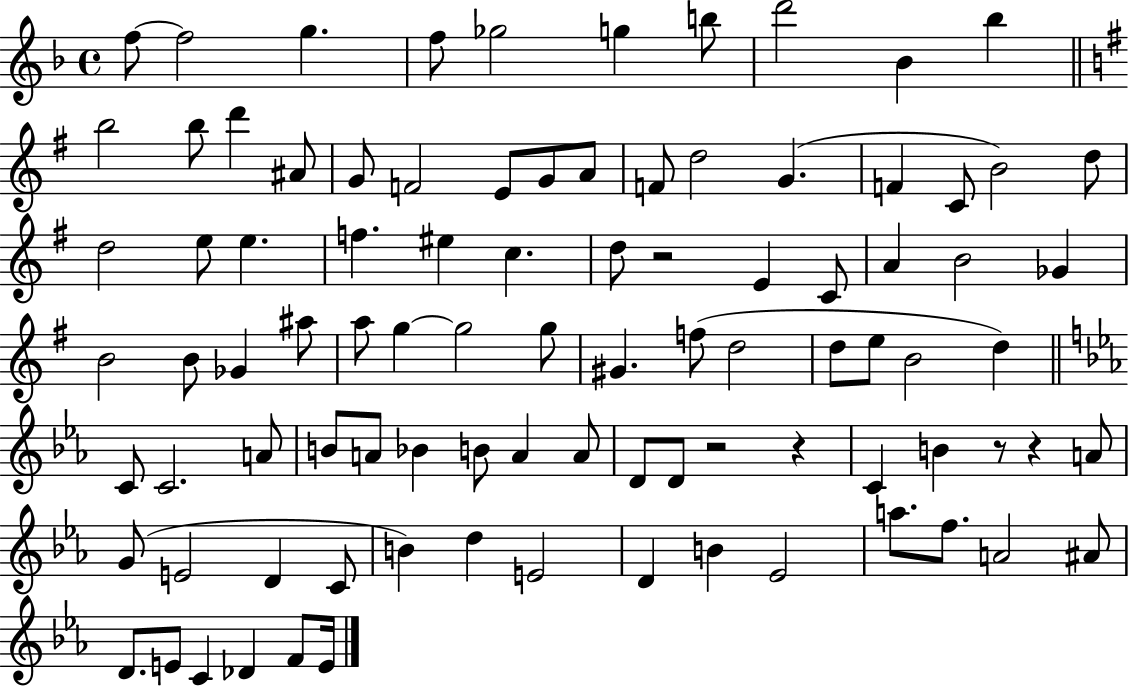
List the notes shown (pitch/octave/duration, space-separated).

F5/e F5/h G5/q. F5/e Gb5/h G5/q B5/e D6/h Bb4/q Bb5/q B5/h B5/e D6/q A#4/e G4/e F4/h E4/e G4/e A4/e F4/e D5/h G4/q. F4/q C4/e B4/h D5/e D5/h E5/e E5/q. F5/q. E#5/q C5/q. D5/e R/h E4/q C4/e A4/q B4/h Gb4/q B4/h B4/e Gb4/q A#5/e A5/e G5/q G5/h G5/e G#4/q. F5/e D5/h D5/e E5/e B4/h D5/q C4/e C4/h. A4/e B4/e A4/e Bb4/q B4/e A4/q A4/e D4/e D4/e R/h R/q C4/q B4/q R/e R/q A4/e G4/e E4/h D4/q C4/e B4/q D5/q E4/h D4/q B4/q Eb4/h A5/e. F5/e. A4/h A#4/e D4/e. E4/e C4/q Db4/q F4/e E4/s